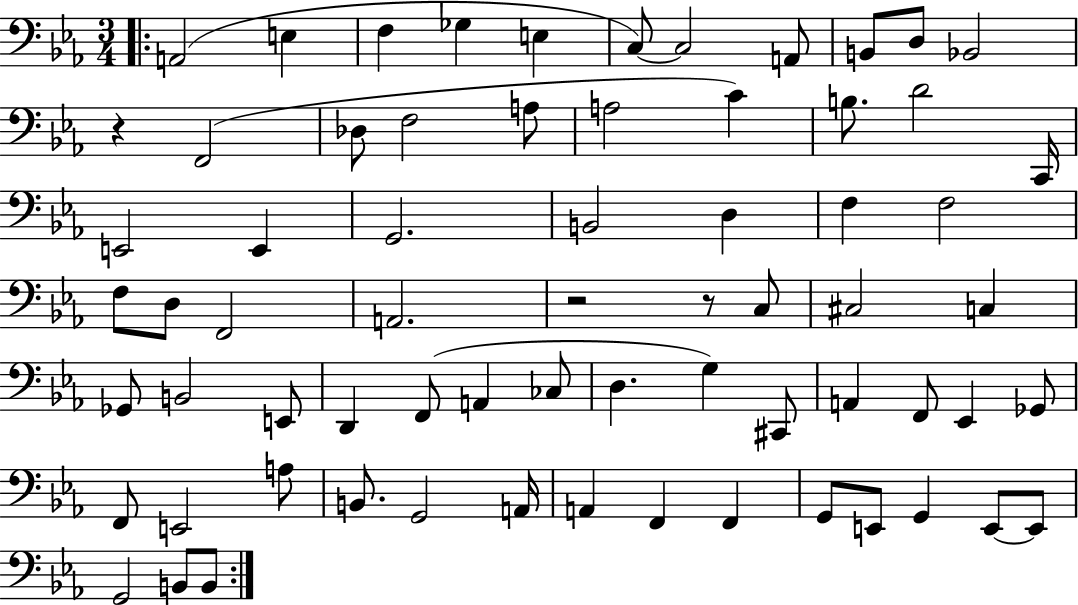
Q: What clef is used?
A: bass